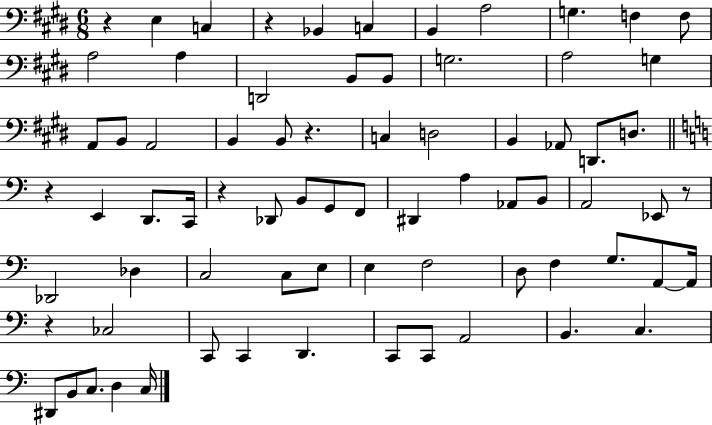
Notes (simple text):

R/q E3/q C3/q R/q Bb2/q C3/q B2/q A3/h G3/q. F3/q F3/e A3/h A3/q D2/h B2/e B2/e G3/h. A3/h G3/q A2/e B2/e A2/h B2/q B2/e R/q. C3/q D3/h B2/q Ab2/e D2/e. D3/e. R/q E2/q D2/e. C2/s R/q Db2/e B2/e G2/e F2/e D#2/q A3/q Ab2/e B2/e A2/h Eb2/e R/e Db2/h Db3/q C3/h C3/e E3/e E3/q F3/h D3/e F3/q G3/e. A2/e A2/s R/q Cb3/h C2/e C2/q D2/q. C2/e C2/e A2/h B2/q. C3/q. D#2/e B2/e C3/e. D3/q C3/s